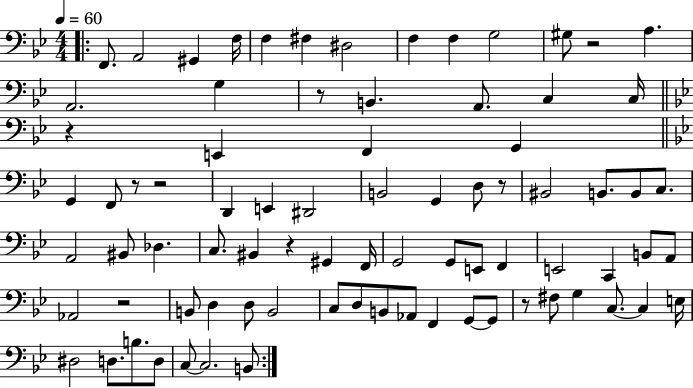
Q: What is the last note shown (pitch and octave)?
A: B2